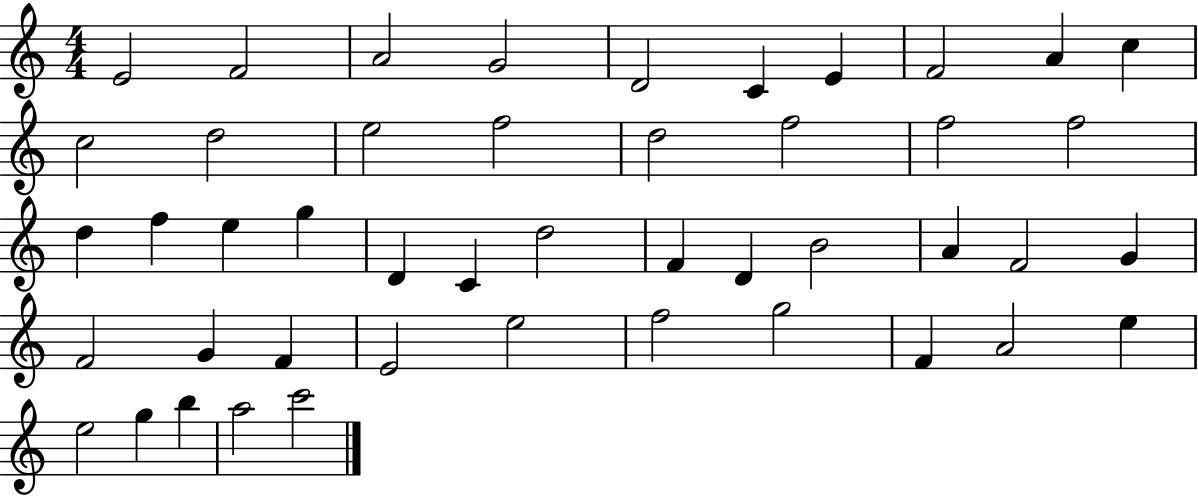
E4/h F4/h A4/h G4/h D4/h C4/q E4/q F4/h A4/q C5/q C5/h D5/h E5/h F5/h D5/h F5/h F5/h F5/h D5/q F5/q E5/q G5/q D4/q C4/q D5/h F4/q D4/q B4/h A4/q F4/h G4/q F4/h G4/q F4/q E4/h E5/h F5/h G5/h F4/q A4/h E5/q E5/h G5/q B5/q A5/h C6/h